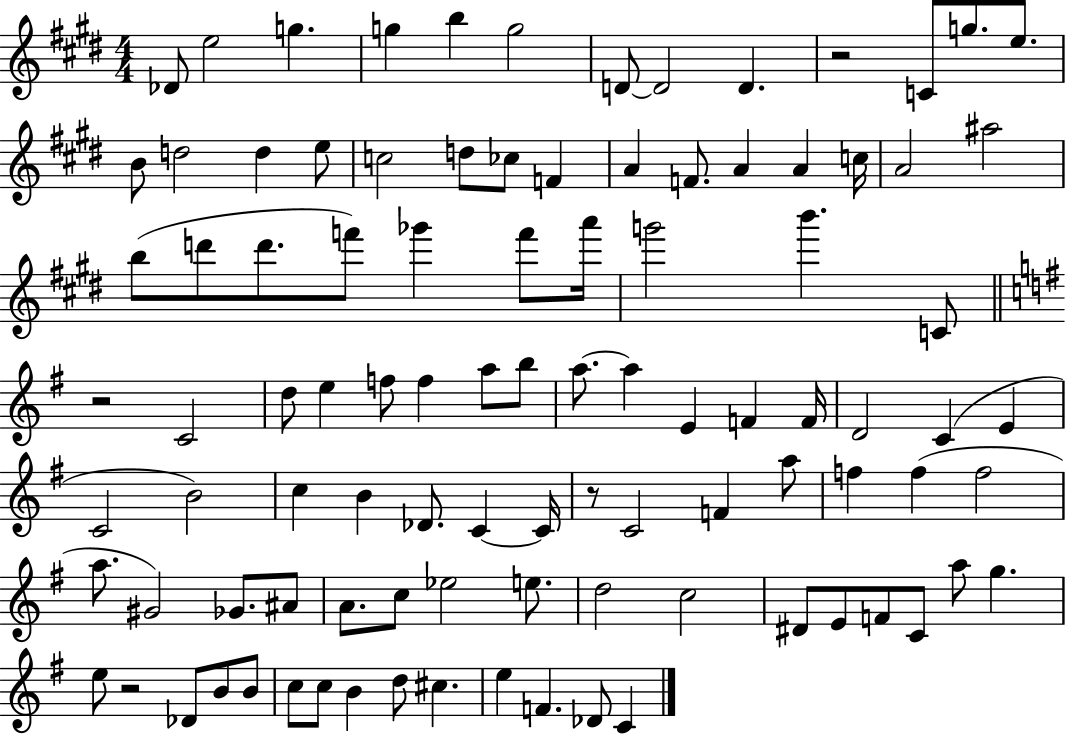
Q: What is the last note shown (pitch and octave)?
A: C4